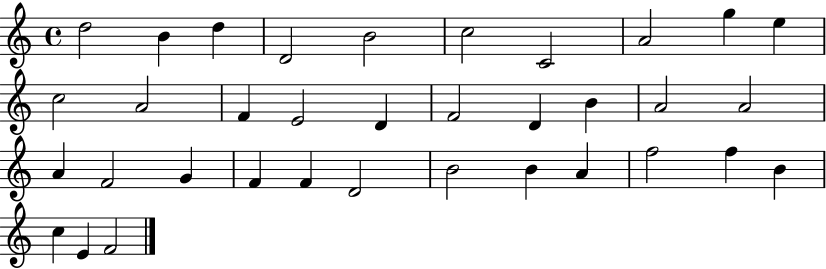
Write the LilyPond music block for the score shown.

{
  \clef treble
  \time 4/4
  \defaultTimeSignature
  \key c \major
  d''2 b'4 d''4 | d'2 b'2 | c''2 c'2 | a'2 g''4 e''4 | \break c''2 a'2 | f'4 e'2 d'4 | f'2 d'4 b'4 | a'2 a'2 | \break a'4 f'2 g'4 | f'4 f'4 d'2 | b'2 b'4 a'4 | f''2 f''4 b'4 | \break c''4 e'4 f'2 | \bar "|."
}